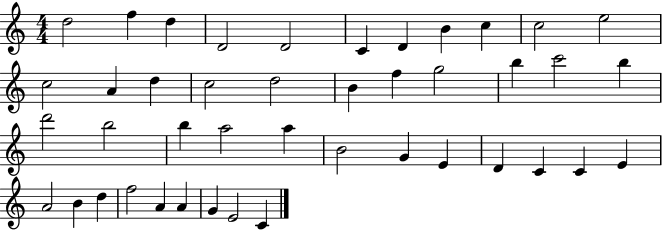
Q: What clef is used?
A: treble